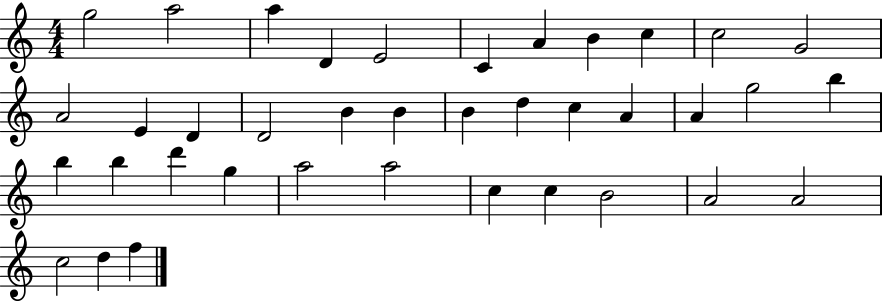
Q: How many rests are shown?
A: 0